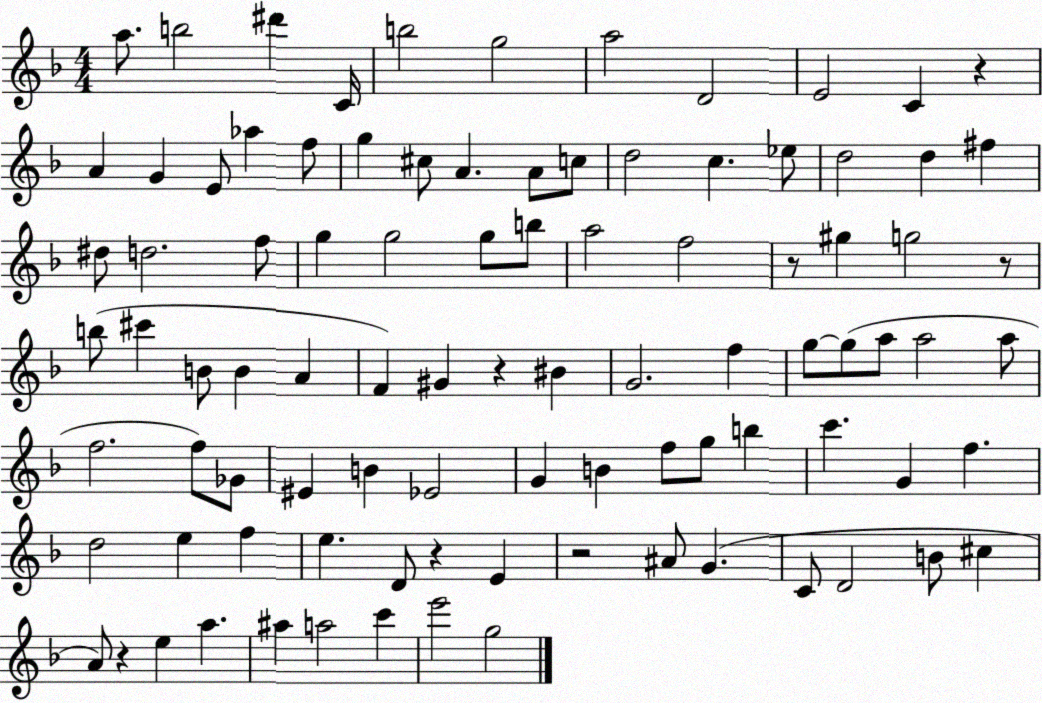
X:1
T:
M:4/4
L:1/8
K:F
a3/2 =b4 ^d'2 C/2 | =b4 g4 | a4 D4 | E4 C2 z2 |
A2 G2 E _a2 f | g2 ^c A3 A =c | d4 c3 _e | d4 d2 ^f2 |
^d =d6 f | g2 g4 g =b | a4 f4 | z ^g2 =g4 z |
(=b ^c'2 =B =B2 A2 | F2) ^G2 z2 ^B2 | G6 f2 | g- (g a a4 a |
f6 f) _G | ^E2 =B2 _E4 | G2 =B2 f g =b2 | c'3 G2 f3 |
d4 e2 f2 | e3 D z2 E2 | z4 ^A (G3 | C D4 =B ^c2 |
A) z2 e2 a3 | ^a2 =a4 c'2 | e'4 g4 |]